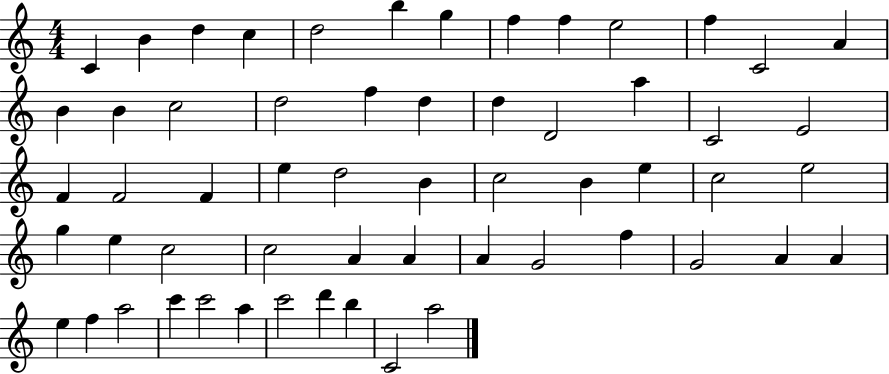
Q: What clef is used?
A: treble